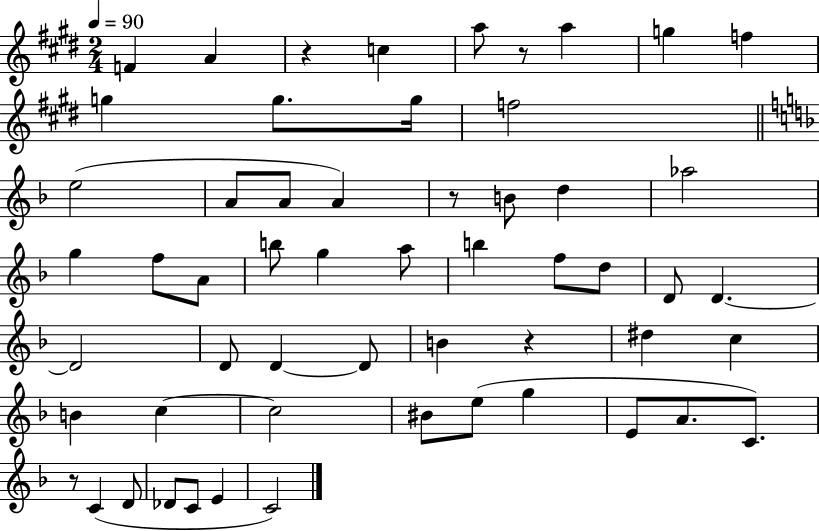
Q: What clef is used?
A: treble